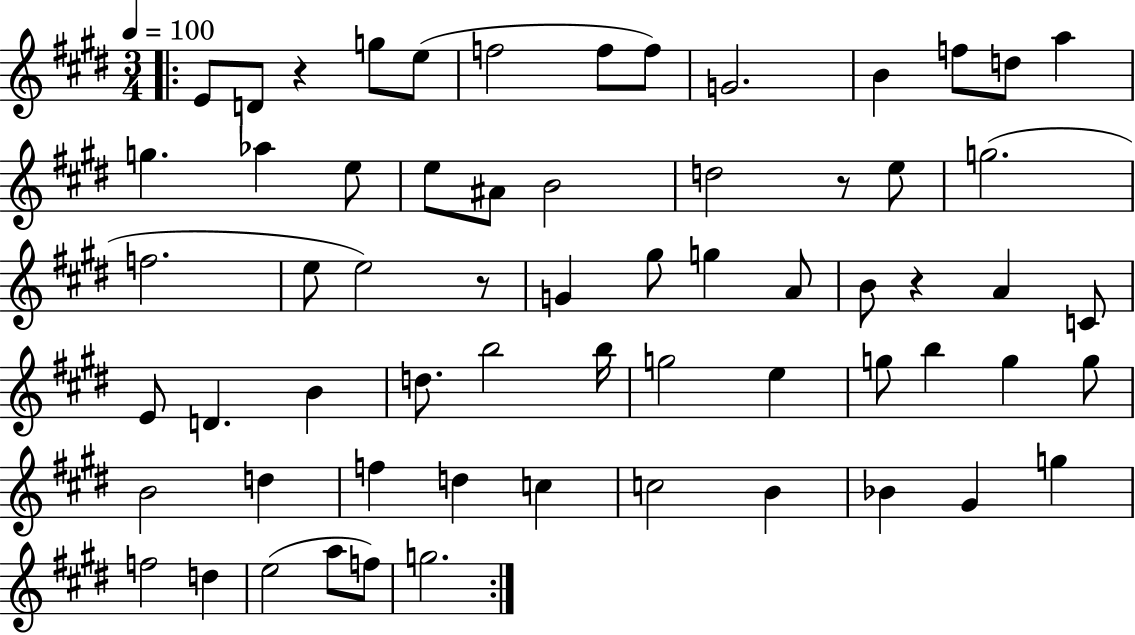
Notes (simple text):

E4/e D4/e R/q G5/e E5/e F5/h F5/e F5/e G4/h. B4/q F5/e D5/e A5/q G5/q. Ab5/q E5/e E5/e A#4/e B4/h D5/h R/e E5/e G5/h. F5/h. E5/e E5/h R/e G4/q G#5/e G5/q A4/e B4/e R/q A4/q C4/e E4/e D4/q. B4/q D5/e. B5/h B5/s G5/h E5/q G5/e B5/q G5/q G5/e B4/h D5/q F5/q D5/q C5/q C5/h B4/q Bb4/q G#4/q G5/q F5/h D5/q E5/h A5/e F5/e G5/h.